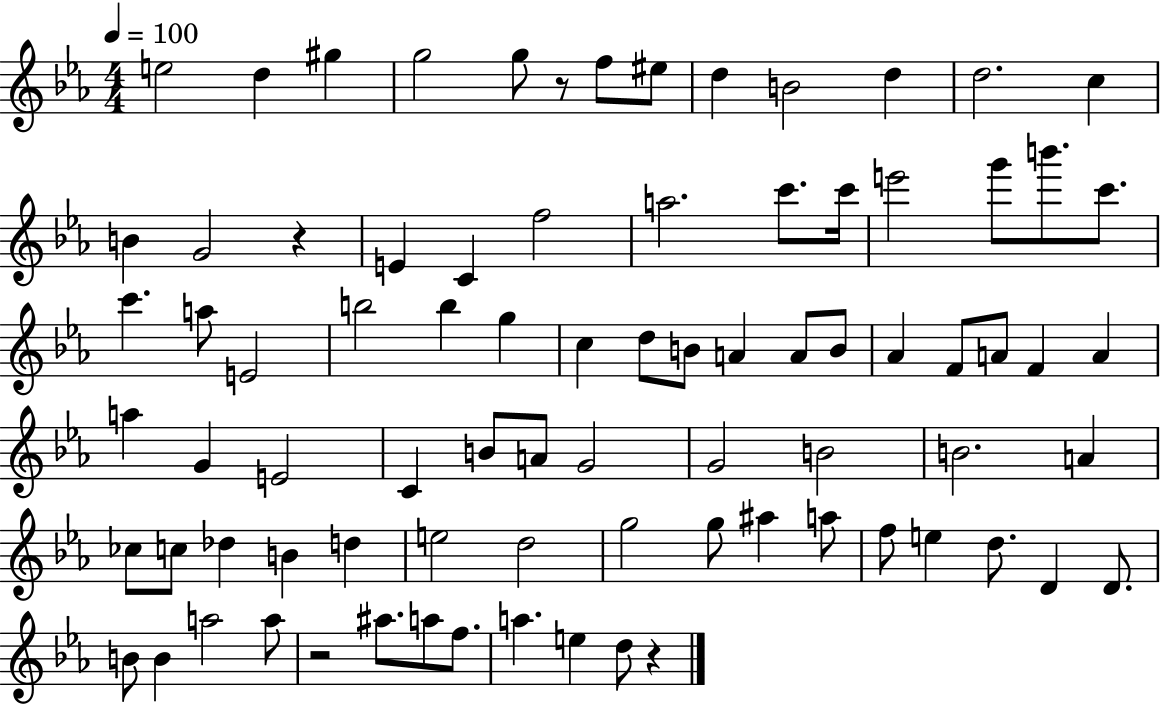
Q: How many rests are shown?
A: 4